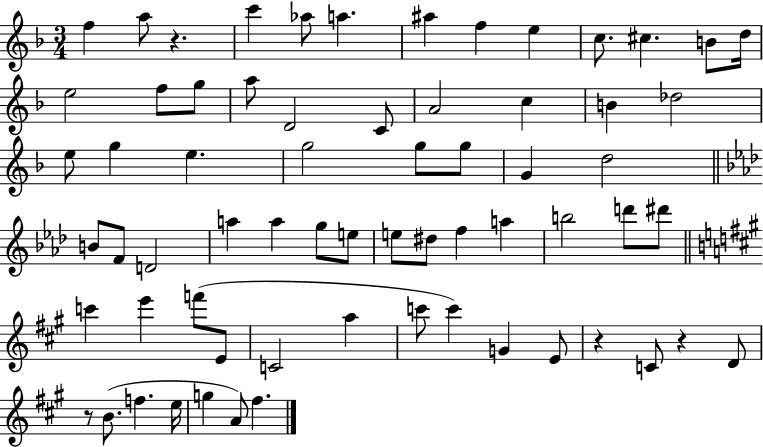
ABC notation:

X:1
T:
M:3/4
L:1/8
K:F
f2 a z3 | c'2 _a =a3 | ^a2 f2 e2 | c3/2 ^c3 =B d/2 |
e4 f g | a D4 C | A4 c2 | =B2 _d4 |
e g2 e3 | g4 g g | G2 d4 ||
K:Ab
=B F =D4 | =a2 =a2 g =e | =e ^d f2 =a2 | =b4 =d' ^d' ||
K:A
=c'2 e'2 (=f' E | =C4 a2 | =c' =c'2) =G2 E | z2 =C z2 D |
z (B3/2 =f3 e/2 | =g2 A) f3 |]